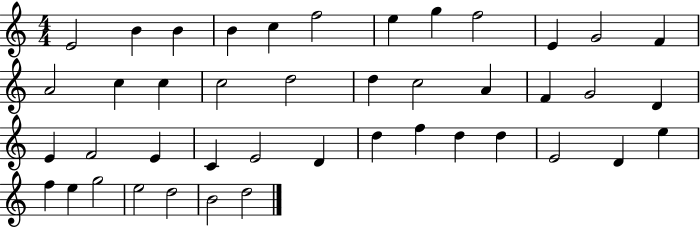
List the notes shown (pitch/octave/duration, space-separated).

E4/h B4/q B4/q B4/q C5/q F5/h E5/q G5/q F5/h E4/q G4/h F4/q A4/h C5/q C5/q C5/h D5/h D5/q C5/h A4/q F4/q G4/h D4/q E4/q F4/h E4/q C4/q E4/h D4/q D5/q F5/q D5/q D5/q E4/h D4/q E5/q F5/q E5/q G5/h E5/h D5/h B4/h D5/h